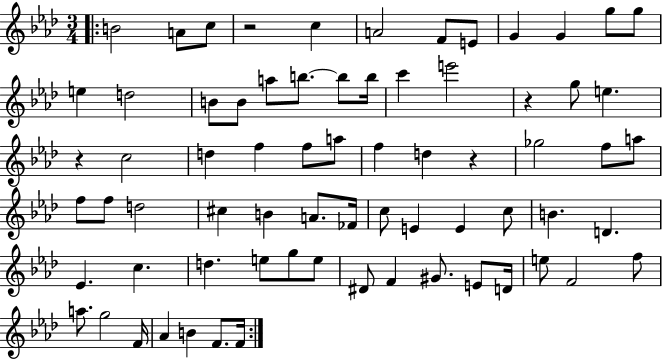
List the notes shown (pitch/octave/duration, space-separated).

B4/h A4/e C5/e R/h C5/q A4/h F4/e E4/e G4/q G4/q G5/e G5/e E5/q D5/h B4/e B4/e A5/e B5/e. B5/e B5/s C6/q E6/h R/q G5/e E5/q. R/q C5/h D5/q F5/q F5/e A5/e F5/q D5/q R/q Gb5/h F5/e A5/e F5/e F5/e D5/h C#5/q B4/q A4/e. Fb4/s C5/e E4/q E4/q C5/e B4/q. D4/q. Eb4/q. C5/q. D5/q. E5/e G5/e E5/e D#4/e F4/q G#4/e. E4/e D4/s E5/e F4/h F5/e A5/e. G5/h F4/s Ab4/q B4/q F4/e. F4/s